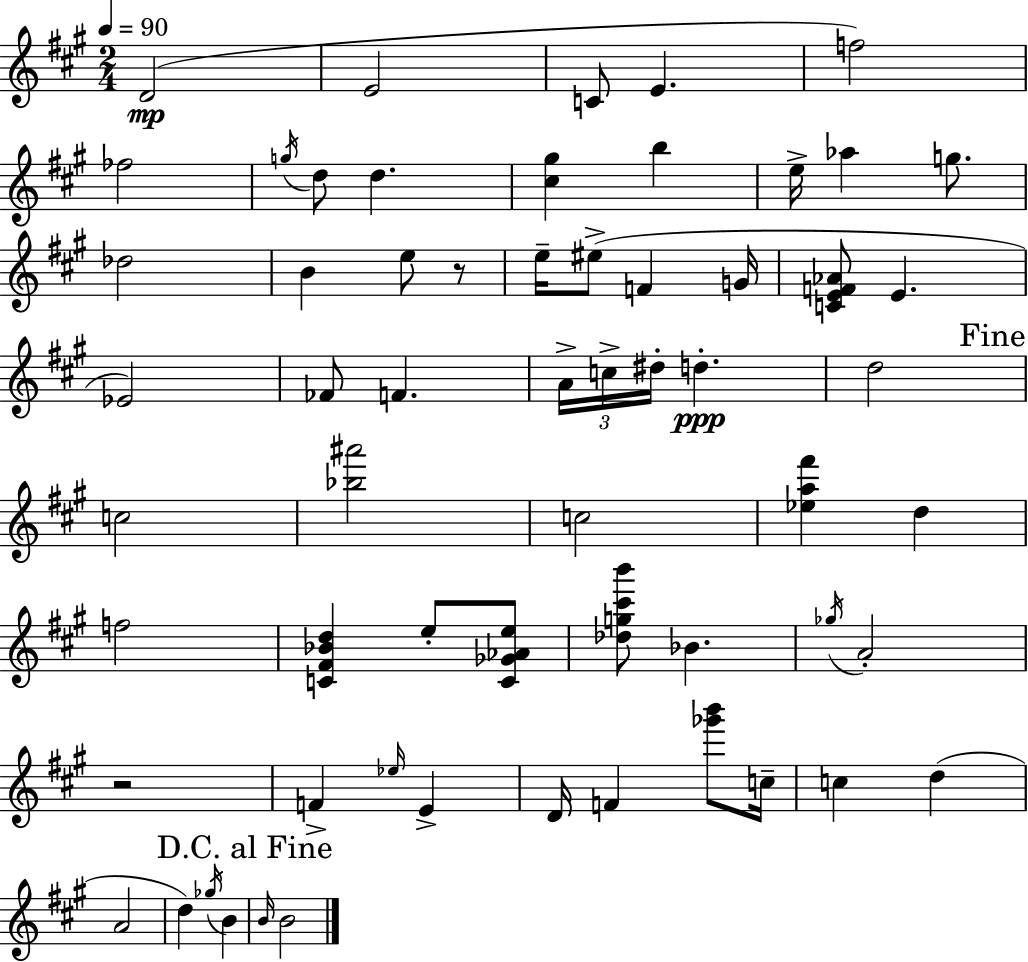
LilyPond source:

{
  \clef treble
  \numericTimeSignature
  \time 2/4
  \key a \major
  \tempo 4 = 90
  d'2(\mp | e'2 | c'8 e'4. | f''2) | \break fes''2 | \acciaccatura { g''16 } d''8 d''4. | <cis'' gis''>4 b''4 | e''16-> aes''4 g''8. | \break des''2 | b'4 e''8 r8 | e''16-- eis''8->( f'4 g'16 | <c' e' f' aes'>8 e'4. | \break ees'2) | fes'8 f'4. | \tuplet 3/2 { a'16-> c''16-> dis''16-. } d''4.-.\ppp | d''2 | \break \once \override Score.RehearsalMark.break-visibility = #begin-of-line-invisible \once \override Score.RehearsalMark.self-alignment-X = #RIGHT \mark "Fine" c''2 | <bes'' ais'''>2 | c''2 | <ees'' a'' fis'''>4 d''4 | \break f''2 | <c' fis' bes' d''>4 e''8-. <c' ges' aes' e''>8 | <des'' g'' cis''' b'''>8 bes'4. | \acciaccatura { ges''16 } a'2-. | \break r2 | f'4-> \grace { ees''16 } e'4-> | d'16 f'4 <ges''' b'''>8 c''16-- | c''4 d''4( | \break a'2 | d''4) \acciaccatura { ges''16 } b'4 | \grace { b'16 } b'2 | \once \override Score.RehearsalMark.break-visibility = #begin-of-line-invisible \once \override Score.RehearsalMark.self-alignment-X = #RIGHT \mark "D.C. al Fine" \bar "|."
}